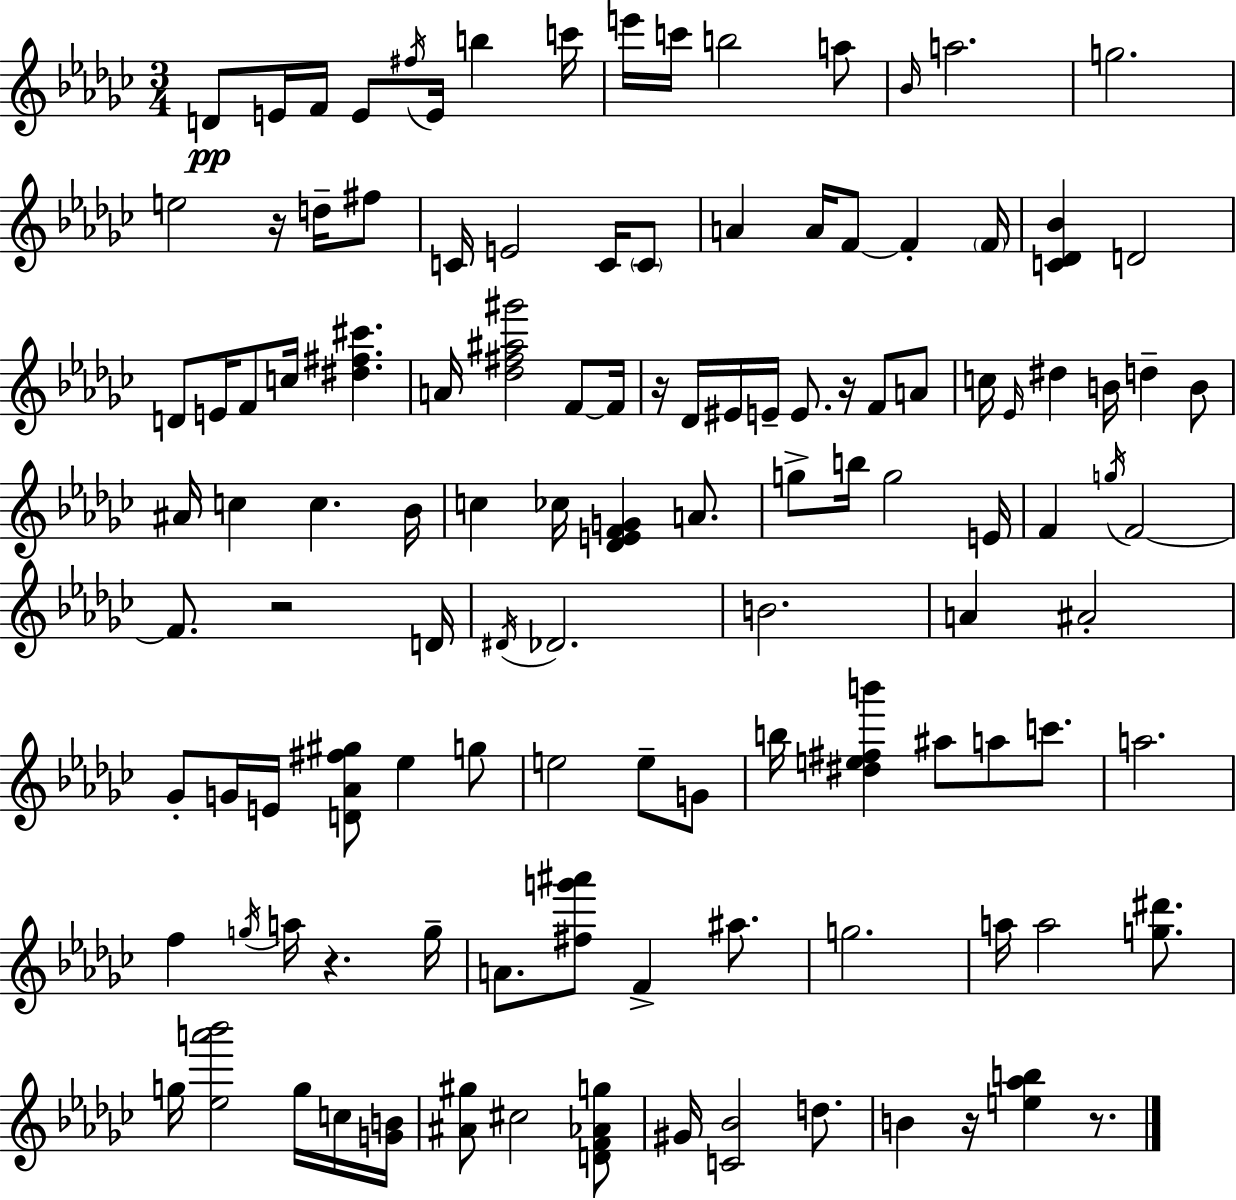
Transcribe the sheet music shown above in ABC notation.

X:1
T:
M:3/4
L:1/8
K:Ebm
!pp!=D =E/2 F/2 =E {/^f/2} =E/2 =b2 =c'/2 | =e'/2 =c'/2 =b4 =a | {B/2} =a6 | =g6 |
=e4 z/2 !tenuto!=d/2 ^f | =C/2 =E4 =C/2 =C | =A2 =A/2 F- .F2 F/2 | [=CDB]2 =D4 |
=D =E/2 F =c/2 [^d^f^c']3 | =A/2 [d^f^a^g']4 =F- =F/2 | z/2 D/2 ^E/2 !tenuto!=E/2 =E3/2 z/2 F =A | =c/2 {E/2} ^d2 =B/2 !tenuto!=d2 =B |
^A/2 =c2 =c3 B/2 | =c2 _c/2 [D=EF=G]2 =A3/2 | !accent!=g =b/2 =g4 =E/2 | F2 {/=g/2} F4- |
F3/2 z4 =D/2 | {/^D/2} _D6 | =B6 | =A2 .^A4 |
.G =G/2 =E/2 [=DA^f^g] _e2 =g | =e4 !tenuto!=e =G | =b/2 [^d=e^f=b']2 ^a =a =c'3/2 | =a6 |
f2 {/=g/2} =a/2 z3 !tenuto!=g/2 | =A3/2 [^f=g'^a'] !accent!=F2 ^a3/2 | =g6 | =a/2 =a4 [=g^d']3/2 |
=g/2 [e=a'b']4 =g/2 =c/2 [=G=B]/2 | [^A^g] ^c4 [=DF_A=g] | ^G/2 [=CB]4 =d3/2 | =B2 z/2 [=ea=b]2 z3/2 |]